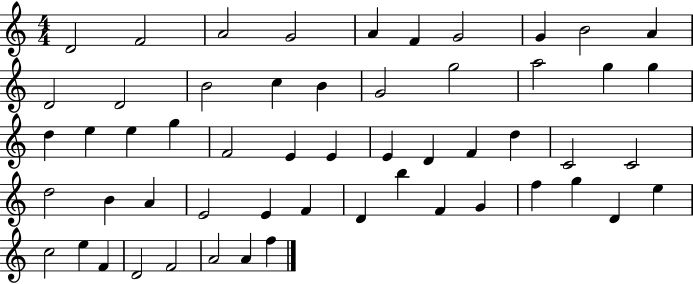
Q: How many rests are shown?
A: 0